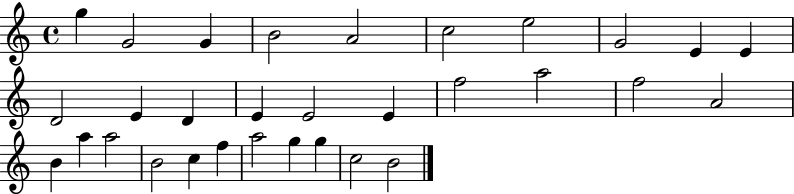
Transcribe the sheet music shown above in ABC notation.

X:1
T:
M:C
L:1/8
K:C
g2 G4 G2 | B4 A4 | c4 e4 | G4 E2 E2 |
D4 E2 D2 | E2 E4 E2 | f4 a4 | f4 A4 |
B2 a2 a4 | B4 c2 f2 | a4 g2 g2 | c4 B4 |]